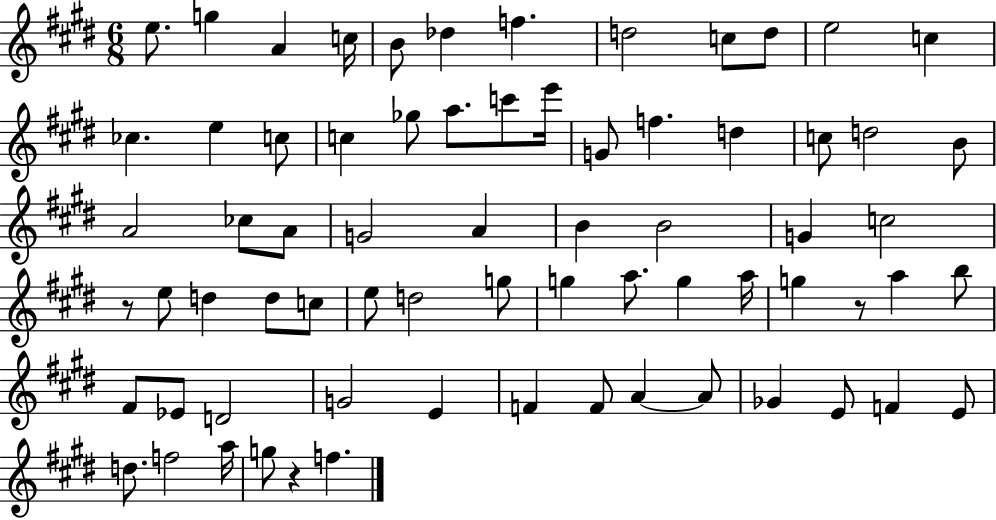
X:1
T:
M:6/8
L:1/8
K:E
e3/2 =g2 A2 =c/2 | B _d2 =f3 | =d4 =c =d | e4 =c2 |
_c3 e2 =c | =c2 _g a3/2 =c' e'/2 | =G =f3 =d2 | =c =d4 B |
A4 _c A | =G4 A2 | B2 B4 | =G2 =c4 |
z e =d2 =d =c | e =d4 =g | =g2 a3/2 =g2 a/2 | =g2 z a2 b |
F _E =D4 | =G4 E2 | =F2 =F A2- A | _G2 E =F2 E |
=d3/2 =f4 a/2 | =g z2 =f3 |]